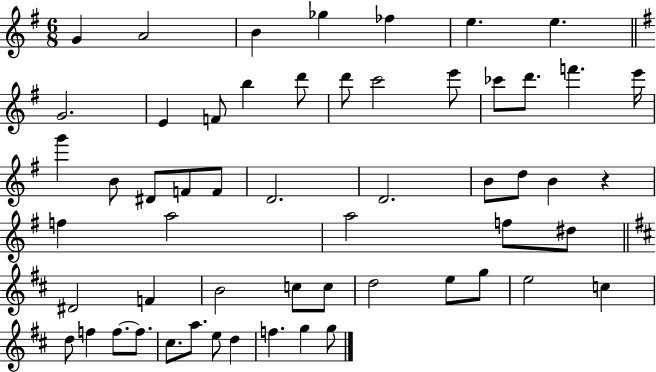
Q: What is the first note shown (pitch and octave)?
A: G4